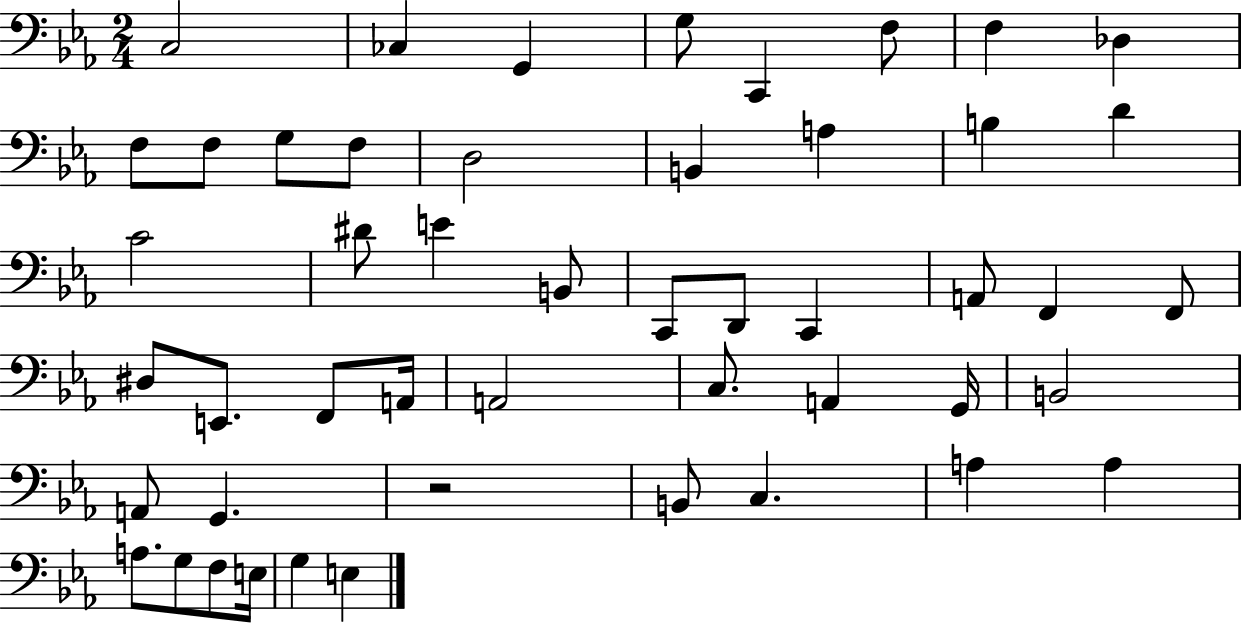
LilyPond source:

{
  \clef bass
  \numericTimeSignature
  \time 2/4
  \key ees \major
  c2 | ces4 g,4 | g8 c,4 f8 | f4 des4 | \break f8 f8 g8 f8 | d2 | b,4 a4 | b4 d'4 | \break c'2 | dis'8 e'4 b,8 | c,8 d,8 c,4 | a,8 f,4 f,8 | \break dis8 e,8. f,8 a,16 | a,2 | c8. a,4 g,16 | b,2 | \break a,8 g,4. | r2 | b,8 c4. | a4 a4 | \break a8. g8 f8 e16 | g4 e4 | \bar "|."
}